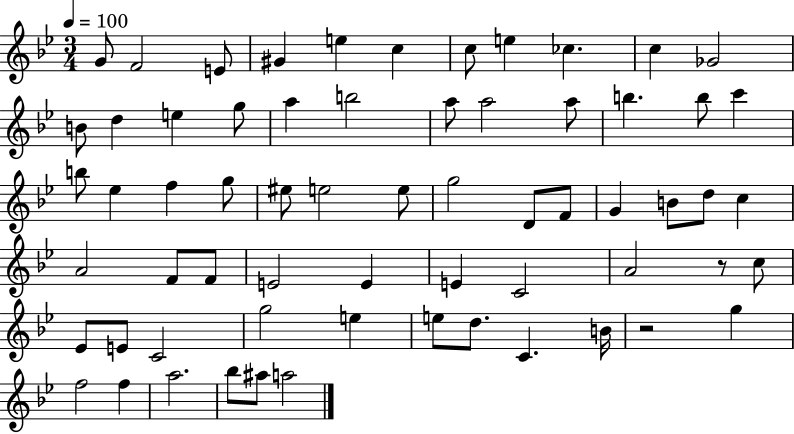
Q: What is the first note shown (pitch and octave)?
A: G4